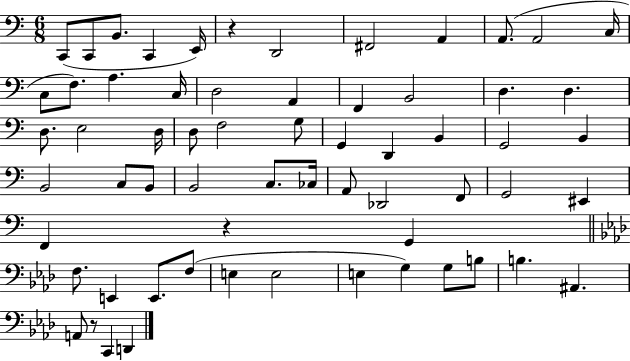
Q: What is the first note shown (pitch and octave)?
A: C2